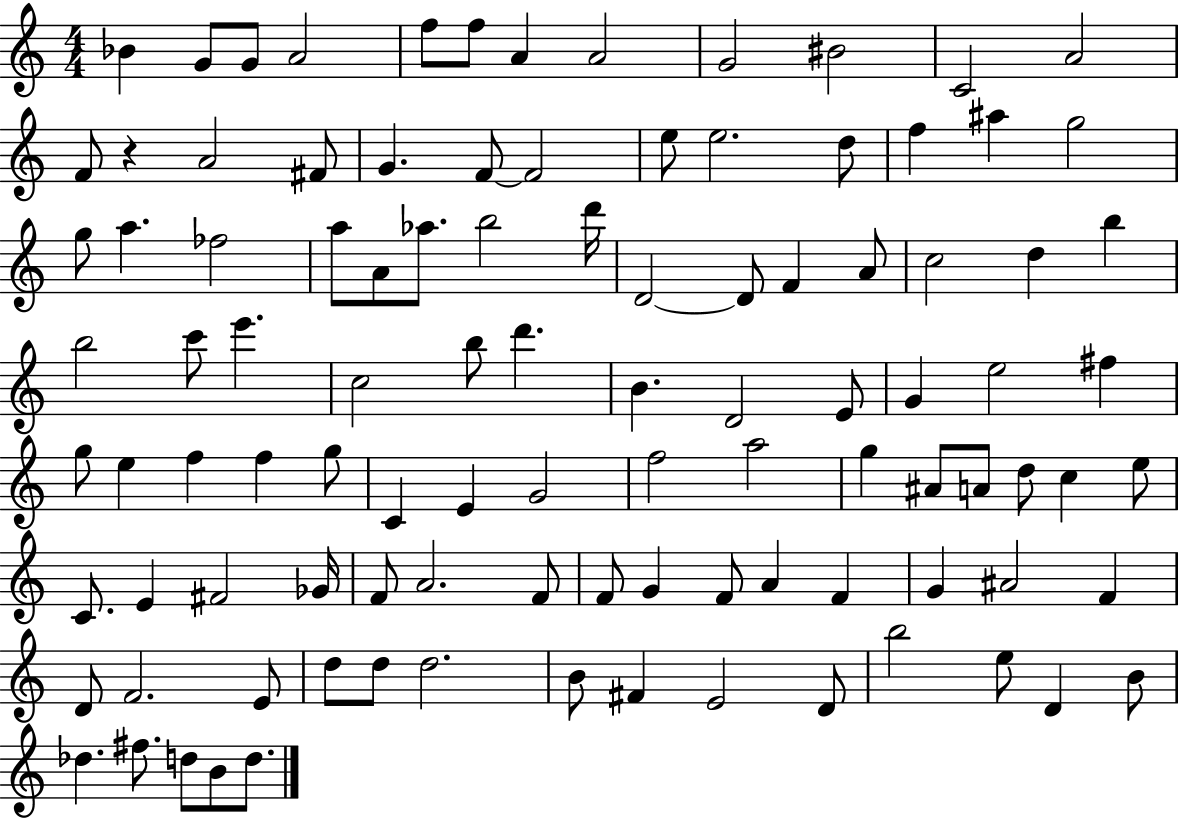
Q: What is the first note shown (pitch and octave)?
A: Bb4